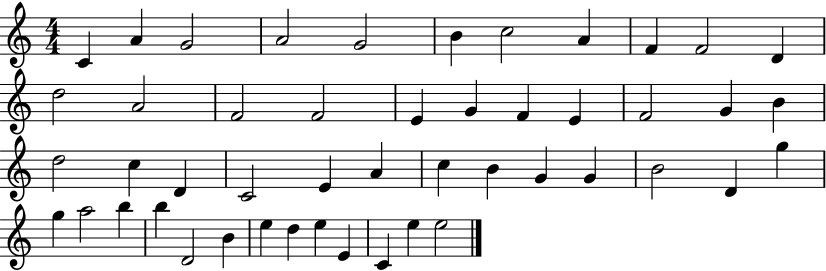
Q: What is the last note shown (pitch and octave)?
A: E5